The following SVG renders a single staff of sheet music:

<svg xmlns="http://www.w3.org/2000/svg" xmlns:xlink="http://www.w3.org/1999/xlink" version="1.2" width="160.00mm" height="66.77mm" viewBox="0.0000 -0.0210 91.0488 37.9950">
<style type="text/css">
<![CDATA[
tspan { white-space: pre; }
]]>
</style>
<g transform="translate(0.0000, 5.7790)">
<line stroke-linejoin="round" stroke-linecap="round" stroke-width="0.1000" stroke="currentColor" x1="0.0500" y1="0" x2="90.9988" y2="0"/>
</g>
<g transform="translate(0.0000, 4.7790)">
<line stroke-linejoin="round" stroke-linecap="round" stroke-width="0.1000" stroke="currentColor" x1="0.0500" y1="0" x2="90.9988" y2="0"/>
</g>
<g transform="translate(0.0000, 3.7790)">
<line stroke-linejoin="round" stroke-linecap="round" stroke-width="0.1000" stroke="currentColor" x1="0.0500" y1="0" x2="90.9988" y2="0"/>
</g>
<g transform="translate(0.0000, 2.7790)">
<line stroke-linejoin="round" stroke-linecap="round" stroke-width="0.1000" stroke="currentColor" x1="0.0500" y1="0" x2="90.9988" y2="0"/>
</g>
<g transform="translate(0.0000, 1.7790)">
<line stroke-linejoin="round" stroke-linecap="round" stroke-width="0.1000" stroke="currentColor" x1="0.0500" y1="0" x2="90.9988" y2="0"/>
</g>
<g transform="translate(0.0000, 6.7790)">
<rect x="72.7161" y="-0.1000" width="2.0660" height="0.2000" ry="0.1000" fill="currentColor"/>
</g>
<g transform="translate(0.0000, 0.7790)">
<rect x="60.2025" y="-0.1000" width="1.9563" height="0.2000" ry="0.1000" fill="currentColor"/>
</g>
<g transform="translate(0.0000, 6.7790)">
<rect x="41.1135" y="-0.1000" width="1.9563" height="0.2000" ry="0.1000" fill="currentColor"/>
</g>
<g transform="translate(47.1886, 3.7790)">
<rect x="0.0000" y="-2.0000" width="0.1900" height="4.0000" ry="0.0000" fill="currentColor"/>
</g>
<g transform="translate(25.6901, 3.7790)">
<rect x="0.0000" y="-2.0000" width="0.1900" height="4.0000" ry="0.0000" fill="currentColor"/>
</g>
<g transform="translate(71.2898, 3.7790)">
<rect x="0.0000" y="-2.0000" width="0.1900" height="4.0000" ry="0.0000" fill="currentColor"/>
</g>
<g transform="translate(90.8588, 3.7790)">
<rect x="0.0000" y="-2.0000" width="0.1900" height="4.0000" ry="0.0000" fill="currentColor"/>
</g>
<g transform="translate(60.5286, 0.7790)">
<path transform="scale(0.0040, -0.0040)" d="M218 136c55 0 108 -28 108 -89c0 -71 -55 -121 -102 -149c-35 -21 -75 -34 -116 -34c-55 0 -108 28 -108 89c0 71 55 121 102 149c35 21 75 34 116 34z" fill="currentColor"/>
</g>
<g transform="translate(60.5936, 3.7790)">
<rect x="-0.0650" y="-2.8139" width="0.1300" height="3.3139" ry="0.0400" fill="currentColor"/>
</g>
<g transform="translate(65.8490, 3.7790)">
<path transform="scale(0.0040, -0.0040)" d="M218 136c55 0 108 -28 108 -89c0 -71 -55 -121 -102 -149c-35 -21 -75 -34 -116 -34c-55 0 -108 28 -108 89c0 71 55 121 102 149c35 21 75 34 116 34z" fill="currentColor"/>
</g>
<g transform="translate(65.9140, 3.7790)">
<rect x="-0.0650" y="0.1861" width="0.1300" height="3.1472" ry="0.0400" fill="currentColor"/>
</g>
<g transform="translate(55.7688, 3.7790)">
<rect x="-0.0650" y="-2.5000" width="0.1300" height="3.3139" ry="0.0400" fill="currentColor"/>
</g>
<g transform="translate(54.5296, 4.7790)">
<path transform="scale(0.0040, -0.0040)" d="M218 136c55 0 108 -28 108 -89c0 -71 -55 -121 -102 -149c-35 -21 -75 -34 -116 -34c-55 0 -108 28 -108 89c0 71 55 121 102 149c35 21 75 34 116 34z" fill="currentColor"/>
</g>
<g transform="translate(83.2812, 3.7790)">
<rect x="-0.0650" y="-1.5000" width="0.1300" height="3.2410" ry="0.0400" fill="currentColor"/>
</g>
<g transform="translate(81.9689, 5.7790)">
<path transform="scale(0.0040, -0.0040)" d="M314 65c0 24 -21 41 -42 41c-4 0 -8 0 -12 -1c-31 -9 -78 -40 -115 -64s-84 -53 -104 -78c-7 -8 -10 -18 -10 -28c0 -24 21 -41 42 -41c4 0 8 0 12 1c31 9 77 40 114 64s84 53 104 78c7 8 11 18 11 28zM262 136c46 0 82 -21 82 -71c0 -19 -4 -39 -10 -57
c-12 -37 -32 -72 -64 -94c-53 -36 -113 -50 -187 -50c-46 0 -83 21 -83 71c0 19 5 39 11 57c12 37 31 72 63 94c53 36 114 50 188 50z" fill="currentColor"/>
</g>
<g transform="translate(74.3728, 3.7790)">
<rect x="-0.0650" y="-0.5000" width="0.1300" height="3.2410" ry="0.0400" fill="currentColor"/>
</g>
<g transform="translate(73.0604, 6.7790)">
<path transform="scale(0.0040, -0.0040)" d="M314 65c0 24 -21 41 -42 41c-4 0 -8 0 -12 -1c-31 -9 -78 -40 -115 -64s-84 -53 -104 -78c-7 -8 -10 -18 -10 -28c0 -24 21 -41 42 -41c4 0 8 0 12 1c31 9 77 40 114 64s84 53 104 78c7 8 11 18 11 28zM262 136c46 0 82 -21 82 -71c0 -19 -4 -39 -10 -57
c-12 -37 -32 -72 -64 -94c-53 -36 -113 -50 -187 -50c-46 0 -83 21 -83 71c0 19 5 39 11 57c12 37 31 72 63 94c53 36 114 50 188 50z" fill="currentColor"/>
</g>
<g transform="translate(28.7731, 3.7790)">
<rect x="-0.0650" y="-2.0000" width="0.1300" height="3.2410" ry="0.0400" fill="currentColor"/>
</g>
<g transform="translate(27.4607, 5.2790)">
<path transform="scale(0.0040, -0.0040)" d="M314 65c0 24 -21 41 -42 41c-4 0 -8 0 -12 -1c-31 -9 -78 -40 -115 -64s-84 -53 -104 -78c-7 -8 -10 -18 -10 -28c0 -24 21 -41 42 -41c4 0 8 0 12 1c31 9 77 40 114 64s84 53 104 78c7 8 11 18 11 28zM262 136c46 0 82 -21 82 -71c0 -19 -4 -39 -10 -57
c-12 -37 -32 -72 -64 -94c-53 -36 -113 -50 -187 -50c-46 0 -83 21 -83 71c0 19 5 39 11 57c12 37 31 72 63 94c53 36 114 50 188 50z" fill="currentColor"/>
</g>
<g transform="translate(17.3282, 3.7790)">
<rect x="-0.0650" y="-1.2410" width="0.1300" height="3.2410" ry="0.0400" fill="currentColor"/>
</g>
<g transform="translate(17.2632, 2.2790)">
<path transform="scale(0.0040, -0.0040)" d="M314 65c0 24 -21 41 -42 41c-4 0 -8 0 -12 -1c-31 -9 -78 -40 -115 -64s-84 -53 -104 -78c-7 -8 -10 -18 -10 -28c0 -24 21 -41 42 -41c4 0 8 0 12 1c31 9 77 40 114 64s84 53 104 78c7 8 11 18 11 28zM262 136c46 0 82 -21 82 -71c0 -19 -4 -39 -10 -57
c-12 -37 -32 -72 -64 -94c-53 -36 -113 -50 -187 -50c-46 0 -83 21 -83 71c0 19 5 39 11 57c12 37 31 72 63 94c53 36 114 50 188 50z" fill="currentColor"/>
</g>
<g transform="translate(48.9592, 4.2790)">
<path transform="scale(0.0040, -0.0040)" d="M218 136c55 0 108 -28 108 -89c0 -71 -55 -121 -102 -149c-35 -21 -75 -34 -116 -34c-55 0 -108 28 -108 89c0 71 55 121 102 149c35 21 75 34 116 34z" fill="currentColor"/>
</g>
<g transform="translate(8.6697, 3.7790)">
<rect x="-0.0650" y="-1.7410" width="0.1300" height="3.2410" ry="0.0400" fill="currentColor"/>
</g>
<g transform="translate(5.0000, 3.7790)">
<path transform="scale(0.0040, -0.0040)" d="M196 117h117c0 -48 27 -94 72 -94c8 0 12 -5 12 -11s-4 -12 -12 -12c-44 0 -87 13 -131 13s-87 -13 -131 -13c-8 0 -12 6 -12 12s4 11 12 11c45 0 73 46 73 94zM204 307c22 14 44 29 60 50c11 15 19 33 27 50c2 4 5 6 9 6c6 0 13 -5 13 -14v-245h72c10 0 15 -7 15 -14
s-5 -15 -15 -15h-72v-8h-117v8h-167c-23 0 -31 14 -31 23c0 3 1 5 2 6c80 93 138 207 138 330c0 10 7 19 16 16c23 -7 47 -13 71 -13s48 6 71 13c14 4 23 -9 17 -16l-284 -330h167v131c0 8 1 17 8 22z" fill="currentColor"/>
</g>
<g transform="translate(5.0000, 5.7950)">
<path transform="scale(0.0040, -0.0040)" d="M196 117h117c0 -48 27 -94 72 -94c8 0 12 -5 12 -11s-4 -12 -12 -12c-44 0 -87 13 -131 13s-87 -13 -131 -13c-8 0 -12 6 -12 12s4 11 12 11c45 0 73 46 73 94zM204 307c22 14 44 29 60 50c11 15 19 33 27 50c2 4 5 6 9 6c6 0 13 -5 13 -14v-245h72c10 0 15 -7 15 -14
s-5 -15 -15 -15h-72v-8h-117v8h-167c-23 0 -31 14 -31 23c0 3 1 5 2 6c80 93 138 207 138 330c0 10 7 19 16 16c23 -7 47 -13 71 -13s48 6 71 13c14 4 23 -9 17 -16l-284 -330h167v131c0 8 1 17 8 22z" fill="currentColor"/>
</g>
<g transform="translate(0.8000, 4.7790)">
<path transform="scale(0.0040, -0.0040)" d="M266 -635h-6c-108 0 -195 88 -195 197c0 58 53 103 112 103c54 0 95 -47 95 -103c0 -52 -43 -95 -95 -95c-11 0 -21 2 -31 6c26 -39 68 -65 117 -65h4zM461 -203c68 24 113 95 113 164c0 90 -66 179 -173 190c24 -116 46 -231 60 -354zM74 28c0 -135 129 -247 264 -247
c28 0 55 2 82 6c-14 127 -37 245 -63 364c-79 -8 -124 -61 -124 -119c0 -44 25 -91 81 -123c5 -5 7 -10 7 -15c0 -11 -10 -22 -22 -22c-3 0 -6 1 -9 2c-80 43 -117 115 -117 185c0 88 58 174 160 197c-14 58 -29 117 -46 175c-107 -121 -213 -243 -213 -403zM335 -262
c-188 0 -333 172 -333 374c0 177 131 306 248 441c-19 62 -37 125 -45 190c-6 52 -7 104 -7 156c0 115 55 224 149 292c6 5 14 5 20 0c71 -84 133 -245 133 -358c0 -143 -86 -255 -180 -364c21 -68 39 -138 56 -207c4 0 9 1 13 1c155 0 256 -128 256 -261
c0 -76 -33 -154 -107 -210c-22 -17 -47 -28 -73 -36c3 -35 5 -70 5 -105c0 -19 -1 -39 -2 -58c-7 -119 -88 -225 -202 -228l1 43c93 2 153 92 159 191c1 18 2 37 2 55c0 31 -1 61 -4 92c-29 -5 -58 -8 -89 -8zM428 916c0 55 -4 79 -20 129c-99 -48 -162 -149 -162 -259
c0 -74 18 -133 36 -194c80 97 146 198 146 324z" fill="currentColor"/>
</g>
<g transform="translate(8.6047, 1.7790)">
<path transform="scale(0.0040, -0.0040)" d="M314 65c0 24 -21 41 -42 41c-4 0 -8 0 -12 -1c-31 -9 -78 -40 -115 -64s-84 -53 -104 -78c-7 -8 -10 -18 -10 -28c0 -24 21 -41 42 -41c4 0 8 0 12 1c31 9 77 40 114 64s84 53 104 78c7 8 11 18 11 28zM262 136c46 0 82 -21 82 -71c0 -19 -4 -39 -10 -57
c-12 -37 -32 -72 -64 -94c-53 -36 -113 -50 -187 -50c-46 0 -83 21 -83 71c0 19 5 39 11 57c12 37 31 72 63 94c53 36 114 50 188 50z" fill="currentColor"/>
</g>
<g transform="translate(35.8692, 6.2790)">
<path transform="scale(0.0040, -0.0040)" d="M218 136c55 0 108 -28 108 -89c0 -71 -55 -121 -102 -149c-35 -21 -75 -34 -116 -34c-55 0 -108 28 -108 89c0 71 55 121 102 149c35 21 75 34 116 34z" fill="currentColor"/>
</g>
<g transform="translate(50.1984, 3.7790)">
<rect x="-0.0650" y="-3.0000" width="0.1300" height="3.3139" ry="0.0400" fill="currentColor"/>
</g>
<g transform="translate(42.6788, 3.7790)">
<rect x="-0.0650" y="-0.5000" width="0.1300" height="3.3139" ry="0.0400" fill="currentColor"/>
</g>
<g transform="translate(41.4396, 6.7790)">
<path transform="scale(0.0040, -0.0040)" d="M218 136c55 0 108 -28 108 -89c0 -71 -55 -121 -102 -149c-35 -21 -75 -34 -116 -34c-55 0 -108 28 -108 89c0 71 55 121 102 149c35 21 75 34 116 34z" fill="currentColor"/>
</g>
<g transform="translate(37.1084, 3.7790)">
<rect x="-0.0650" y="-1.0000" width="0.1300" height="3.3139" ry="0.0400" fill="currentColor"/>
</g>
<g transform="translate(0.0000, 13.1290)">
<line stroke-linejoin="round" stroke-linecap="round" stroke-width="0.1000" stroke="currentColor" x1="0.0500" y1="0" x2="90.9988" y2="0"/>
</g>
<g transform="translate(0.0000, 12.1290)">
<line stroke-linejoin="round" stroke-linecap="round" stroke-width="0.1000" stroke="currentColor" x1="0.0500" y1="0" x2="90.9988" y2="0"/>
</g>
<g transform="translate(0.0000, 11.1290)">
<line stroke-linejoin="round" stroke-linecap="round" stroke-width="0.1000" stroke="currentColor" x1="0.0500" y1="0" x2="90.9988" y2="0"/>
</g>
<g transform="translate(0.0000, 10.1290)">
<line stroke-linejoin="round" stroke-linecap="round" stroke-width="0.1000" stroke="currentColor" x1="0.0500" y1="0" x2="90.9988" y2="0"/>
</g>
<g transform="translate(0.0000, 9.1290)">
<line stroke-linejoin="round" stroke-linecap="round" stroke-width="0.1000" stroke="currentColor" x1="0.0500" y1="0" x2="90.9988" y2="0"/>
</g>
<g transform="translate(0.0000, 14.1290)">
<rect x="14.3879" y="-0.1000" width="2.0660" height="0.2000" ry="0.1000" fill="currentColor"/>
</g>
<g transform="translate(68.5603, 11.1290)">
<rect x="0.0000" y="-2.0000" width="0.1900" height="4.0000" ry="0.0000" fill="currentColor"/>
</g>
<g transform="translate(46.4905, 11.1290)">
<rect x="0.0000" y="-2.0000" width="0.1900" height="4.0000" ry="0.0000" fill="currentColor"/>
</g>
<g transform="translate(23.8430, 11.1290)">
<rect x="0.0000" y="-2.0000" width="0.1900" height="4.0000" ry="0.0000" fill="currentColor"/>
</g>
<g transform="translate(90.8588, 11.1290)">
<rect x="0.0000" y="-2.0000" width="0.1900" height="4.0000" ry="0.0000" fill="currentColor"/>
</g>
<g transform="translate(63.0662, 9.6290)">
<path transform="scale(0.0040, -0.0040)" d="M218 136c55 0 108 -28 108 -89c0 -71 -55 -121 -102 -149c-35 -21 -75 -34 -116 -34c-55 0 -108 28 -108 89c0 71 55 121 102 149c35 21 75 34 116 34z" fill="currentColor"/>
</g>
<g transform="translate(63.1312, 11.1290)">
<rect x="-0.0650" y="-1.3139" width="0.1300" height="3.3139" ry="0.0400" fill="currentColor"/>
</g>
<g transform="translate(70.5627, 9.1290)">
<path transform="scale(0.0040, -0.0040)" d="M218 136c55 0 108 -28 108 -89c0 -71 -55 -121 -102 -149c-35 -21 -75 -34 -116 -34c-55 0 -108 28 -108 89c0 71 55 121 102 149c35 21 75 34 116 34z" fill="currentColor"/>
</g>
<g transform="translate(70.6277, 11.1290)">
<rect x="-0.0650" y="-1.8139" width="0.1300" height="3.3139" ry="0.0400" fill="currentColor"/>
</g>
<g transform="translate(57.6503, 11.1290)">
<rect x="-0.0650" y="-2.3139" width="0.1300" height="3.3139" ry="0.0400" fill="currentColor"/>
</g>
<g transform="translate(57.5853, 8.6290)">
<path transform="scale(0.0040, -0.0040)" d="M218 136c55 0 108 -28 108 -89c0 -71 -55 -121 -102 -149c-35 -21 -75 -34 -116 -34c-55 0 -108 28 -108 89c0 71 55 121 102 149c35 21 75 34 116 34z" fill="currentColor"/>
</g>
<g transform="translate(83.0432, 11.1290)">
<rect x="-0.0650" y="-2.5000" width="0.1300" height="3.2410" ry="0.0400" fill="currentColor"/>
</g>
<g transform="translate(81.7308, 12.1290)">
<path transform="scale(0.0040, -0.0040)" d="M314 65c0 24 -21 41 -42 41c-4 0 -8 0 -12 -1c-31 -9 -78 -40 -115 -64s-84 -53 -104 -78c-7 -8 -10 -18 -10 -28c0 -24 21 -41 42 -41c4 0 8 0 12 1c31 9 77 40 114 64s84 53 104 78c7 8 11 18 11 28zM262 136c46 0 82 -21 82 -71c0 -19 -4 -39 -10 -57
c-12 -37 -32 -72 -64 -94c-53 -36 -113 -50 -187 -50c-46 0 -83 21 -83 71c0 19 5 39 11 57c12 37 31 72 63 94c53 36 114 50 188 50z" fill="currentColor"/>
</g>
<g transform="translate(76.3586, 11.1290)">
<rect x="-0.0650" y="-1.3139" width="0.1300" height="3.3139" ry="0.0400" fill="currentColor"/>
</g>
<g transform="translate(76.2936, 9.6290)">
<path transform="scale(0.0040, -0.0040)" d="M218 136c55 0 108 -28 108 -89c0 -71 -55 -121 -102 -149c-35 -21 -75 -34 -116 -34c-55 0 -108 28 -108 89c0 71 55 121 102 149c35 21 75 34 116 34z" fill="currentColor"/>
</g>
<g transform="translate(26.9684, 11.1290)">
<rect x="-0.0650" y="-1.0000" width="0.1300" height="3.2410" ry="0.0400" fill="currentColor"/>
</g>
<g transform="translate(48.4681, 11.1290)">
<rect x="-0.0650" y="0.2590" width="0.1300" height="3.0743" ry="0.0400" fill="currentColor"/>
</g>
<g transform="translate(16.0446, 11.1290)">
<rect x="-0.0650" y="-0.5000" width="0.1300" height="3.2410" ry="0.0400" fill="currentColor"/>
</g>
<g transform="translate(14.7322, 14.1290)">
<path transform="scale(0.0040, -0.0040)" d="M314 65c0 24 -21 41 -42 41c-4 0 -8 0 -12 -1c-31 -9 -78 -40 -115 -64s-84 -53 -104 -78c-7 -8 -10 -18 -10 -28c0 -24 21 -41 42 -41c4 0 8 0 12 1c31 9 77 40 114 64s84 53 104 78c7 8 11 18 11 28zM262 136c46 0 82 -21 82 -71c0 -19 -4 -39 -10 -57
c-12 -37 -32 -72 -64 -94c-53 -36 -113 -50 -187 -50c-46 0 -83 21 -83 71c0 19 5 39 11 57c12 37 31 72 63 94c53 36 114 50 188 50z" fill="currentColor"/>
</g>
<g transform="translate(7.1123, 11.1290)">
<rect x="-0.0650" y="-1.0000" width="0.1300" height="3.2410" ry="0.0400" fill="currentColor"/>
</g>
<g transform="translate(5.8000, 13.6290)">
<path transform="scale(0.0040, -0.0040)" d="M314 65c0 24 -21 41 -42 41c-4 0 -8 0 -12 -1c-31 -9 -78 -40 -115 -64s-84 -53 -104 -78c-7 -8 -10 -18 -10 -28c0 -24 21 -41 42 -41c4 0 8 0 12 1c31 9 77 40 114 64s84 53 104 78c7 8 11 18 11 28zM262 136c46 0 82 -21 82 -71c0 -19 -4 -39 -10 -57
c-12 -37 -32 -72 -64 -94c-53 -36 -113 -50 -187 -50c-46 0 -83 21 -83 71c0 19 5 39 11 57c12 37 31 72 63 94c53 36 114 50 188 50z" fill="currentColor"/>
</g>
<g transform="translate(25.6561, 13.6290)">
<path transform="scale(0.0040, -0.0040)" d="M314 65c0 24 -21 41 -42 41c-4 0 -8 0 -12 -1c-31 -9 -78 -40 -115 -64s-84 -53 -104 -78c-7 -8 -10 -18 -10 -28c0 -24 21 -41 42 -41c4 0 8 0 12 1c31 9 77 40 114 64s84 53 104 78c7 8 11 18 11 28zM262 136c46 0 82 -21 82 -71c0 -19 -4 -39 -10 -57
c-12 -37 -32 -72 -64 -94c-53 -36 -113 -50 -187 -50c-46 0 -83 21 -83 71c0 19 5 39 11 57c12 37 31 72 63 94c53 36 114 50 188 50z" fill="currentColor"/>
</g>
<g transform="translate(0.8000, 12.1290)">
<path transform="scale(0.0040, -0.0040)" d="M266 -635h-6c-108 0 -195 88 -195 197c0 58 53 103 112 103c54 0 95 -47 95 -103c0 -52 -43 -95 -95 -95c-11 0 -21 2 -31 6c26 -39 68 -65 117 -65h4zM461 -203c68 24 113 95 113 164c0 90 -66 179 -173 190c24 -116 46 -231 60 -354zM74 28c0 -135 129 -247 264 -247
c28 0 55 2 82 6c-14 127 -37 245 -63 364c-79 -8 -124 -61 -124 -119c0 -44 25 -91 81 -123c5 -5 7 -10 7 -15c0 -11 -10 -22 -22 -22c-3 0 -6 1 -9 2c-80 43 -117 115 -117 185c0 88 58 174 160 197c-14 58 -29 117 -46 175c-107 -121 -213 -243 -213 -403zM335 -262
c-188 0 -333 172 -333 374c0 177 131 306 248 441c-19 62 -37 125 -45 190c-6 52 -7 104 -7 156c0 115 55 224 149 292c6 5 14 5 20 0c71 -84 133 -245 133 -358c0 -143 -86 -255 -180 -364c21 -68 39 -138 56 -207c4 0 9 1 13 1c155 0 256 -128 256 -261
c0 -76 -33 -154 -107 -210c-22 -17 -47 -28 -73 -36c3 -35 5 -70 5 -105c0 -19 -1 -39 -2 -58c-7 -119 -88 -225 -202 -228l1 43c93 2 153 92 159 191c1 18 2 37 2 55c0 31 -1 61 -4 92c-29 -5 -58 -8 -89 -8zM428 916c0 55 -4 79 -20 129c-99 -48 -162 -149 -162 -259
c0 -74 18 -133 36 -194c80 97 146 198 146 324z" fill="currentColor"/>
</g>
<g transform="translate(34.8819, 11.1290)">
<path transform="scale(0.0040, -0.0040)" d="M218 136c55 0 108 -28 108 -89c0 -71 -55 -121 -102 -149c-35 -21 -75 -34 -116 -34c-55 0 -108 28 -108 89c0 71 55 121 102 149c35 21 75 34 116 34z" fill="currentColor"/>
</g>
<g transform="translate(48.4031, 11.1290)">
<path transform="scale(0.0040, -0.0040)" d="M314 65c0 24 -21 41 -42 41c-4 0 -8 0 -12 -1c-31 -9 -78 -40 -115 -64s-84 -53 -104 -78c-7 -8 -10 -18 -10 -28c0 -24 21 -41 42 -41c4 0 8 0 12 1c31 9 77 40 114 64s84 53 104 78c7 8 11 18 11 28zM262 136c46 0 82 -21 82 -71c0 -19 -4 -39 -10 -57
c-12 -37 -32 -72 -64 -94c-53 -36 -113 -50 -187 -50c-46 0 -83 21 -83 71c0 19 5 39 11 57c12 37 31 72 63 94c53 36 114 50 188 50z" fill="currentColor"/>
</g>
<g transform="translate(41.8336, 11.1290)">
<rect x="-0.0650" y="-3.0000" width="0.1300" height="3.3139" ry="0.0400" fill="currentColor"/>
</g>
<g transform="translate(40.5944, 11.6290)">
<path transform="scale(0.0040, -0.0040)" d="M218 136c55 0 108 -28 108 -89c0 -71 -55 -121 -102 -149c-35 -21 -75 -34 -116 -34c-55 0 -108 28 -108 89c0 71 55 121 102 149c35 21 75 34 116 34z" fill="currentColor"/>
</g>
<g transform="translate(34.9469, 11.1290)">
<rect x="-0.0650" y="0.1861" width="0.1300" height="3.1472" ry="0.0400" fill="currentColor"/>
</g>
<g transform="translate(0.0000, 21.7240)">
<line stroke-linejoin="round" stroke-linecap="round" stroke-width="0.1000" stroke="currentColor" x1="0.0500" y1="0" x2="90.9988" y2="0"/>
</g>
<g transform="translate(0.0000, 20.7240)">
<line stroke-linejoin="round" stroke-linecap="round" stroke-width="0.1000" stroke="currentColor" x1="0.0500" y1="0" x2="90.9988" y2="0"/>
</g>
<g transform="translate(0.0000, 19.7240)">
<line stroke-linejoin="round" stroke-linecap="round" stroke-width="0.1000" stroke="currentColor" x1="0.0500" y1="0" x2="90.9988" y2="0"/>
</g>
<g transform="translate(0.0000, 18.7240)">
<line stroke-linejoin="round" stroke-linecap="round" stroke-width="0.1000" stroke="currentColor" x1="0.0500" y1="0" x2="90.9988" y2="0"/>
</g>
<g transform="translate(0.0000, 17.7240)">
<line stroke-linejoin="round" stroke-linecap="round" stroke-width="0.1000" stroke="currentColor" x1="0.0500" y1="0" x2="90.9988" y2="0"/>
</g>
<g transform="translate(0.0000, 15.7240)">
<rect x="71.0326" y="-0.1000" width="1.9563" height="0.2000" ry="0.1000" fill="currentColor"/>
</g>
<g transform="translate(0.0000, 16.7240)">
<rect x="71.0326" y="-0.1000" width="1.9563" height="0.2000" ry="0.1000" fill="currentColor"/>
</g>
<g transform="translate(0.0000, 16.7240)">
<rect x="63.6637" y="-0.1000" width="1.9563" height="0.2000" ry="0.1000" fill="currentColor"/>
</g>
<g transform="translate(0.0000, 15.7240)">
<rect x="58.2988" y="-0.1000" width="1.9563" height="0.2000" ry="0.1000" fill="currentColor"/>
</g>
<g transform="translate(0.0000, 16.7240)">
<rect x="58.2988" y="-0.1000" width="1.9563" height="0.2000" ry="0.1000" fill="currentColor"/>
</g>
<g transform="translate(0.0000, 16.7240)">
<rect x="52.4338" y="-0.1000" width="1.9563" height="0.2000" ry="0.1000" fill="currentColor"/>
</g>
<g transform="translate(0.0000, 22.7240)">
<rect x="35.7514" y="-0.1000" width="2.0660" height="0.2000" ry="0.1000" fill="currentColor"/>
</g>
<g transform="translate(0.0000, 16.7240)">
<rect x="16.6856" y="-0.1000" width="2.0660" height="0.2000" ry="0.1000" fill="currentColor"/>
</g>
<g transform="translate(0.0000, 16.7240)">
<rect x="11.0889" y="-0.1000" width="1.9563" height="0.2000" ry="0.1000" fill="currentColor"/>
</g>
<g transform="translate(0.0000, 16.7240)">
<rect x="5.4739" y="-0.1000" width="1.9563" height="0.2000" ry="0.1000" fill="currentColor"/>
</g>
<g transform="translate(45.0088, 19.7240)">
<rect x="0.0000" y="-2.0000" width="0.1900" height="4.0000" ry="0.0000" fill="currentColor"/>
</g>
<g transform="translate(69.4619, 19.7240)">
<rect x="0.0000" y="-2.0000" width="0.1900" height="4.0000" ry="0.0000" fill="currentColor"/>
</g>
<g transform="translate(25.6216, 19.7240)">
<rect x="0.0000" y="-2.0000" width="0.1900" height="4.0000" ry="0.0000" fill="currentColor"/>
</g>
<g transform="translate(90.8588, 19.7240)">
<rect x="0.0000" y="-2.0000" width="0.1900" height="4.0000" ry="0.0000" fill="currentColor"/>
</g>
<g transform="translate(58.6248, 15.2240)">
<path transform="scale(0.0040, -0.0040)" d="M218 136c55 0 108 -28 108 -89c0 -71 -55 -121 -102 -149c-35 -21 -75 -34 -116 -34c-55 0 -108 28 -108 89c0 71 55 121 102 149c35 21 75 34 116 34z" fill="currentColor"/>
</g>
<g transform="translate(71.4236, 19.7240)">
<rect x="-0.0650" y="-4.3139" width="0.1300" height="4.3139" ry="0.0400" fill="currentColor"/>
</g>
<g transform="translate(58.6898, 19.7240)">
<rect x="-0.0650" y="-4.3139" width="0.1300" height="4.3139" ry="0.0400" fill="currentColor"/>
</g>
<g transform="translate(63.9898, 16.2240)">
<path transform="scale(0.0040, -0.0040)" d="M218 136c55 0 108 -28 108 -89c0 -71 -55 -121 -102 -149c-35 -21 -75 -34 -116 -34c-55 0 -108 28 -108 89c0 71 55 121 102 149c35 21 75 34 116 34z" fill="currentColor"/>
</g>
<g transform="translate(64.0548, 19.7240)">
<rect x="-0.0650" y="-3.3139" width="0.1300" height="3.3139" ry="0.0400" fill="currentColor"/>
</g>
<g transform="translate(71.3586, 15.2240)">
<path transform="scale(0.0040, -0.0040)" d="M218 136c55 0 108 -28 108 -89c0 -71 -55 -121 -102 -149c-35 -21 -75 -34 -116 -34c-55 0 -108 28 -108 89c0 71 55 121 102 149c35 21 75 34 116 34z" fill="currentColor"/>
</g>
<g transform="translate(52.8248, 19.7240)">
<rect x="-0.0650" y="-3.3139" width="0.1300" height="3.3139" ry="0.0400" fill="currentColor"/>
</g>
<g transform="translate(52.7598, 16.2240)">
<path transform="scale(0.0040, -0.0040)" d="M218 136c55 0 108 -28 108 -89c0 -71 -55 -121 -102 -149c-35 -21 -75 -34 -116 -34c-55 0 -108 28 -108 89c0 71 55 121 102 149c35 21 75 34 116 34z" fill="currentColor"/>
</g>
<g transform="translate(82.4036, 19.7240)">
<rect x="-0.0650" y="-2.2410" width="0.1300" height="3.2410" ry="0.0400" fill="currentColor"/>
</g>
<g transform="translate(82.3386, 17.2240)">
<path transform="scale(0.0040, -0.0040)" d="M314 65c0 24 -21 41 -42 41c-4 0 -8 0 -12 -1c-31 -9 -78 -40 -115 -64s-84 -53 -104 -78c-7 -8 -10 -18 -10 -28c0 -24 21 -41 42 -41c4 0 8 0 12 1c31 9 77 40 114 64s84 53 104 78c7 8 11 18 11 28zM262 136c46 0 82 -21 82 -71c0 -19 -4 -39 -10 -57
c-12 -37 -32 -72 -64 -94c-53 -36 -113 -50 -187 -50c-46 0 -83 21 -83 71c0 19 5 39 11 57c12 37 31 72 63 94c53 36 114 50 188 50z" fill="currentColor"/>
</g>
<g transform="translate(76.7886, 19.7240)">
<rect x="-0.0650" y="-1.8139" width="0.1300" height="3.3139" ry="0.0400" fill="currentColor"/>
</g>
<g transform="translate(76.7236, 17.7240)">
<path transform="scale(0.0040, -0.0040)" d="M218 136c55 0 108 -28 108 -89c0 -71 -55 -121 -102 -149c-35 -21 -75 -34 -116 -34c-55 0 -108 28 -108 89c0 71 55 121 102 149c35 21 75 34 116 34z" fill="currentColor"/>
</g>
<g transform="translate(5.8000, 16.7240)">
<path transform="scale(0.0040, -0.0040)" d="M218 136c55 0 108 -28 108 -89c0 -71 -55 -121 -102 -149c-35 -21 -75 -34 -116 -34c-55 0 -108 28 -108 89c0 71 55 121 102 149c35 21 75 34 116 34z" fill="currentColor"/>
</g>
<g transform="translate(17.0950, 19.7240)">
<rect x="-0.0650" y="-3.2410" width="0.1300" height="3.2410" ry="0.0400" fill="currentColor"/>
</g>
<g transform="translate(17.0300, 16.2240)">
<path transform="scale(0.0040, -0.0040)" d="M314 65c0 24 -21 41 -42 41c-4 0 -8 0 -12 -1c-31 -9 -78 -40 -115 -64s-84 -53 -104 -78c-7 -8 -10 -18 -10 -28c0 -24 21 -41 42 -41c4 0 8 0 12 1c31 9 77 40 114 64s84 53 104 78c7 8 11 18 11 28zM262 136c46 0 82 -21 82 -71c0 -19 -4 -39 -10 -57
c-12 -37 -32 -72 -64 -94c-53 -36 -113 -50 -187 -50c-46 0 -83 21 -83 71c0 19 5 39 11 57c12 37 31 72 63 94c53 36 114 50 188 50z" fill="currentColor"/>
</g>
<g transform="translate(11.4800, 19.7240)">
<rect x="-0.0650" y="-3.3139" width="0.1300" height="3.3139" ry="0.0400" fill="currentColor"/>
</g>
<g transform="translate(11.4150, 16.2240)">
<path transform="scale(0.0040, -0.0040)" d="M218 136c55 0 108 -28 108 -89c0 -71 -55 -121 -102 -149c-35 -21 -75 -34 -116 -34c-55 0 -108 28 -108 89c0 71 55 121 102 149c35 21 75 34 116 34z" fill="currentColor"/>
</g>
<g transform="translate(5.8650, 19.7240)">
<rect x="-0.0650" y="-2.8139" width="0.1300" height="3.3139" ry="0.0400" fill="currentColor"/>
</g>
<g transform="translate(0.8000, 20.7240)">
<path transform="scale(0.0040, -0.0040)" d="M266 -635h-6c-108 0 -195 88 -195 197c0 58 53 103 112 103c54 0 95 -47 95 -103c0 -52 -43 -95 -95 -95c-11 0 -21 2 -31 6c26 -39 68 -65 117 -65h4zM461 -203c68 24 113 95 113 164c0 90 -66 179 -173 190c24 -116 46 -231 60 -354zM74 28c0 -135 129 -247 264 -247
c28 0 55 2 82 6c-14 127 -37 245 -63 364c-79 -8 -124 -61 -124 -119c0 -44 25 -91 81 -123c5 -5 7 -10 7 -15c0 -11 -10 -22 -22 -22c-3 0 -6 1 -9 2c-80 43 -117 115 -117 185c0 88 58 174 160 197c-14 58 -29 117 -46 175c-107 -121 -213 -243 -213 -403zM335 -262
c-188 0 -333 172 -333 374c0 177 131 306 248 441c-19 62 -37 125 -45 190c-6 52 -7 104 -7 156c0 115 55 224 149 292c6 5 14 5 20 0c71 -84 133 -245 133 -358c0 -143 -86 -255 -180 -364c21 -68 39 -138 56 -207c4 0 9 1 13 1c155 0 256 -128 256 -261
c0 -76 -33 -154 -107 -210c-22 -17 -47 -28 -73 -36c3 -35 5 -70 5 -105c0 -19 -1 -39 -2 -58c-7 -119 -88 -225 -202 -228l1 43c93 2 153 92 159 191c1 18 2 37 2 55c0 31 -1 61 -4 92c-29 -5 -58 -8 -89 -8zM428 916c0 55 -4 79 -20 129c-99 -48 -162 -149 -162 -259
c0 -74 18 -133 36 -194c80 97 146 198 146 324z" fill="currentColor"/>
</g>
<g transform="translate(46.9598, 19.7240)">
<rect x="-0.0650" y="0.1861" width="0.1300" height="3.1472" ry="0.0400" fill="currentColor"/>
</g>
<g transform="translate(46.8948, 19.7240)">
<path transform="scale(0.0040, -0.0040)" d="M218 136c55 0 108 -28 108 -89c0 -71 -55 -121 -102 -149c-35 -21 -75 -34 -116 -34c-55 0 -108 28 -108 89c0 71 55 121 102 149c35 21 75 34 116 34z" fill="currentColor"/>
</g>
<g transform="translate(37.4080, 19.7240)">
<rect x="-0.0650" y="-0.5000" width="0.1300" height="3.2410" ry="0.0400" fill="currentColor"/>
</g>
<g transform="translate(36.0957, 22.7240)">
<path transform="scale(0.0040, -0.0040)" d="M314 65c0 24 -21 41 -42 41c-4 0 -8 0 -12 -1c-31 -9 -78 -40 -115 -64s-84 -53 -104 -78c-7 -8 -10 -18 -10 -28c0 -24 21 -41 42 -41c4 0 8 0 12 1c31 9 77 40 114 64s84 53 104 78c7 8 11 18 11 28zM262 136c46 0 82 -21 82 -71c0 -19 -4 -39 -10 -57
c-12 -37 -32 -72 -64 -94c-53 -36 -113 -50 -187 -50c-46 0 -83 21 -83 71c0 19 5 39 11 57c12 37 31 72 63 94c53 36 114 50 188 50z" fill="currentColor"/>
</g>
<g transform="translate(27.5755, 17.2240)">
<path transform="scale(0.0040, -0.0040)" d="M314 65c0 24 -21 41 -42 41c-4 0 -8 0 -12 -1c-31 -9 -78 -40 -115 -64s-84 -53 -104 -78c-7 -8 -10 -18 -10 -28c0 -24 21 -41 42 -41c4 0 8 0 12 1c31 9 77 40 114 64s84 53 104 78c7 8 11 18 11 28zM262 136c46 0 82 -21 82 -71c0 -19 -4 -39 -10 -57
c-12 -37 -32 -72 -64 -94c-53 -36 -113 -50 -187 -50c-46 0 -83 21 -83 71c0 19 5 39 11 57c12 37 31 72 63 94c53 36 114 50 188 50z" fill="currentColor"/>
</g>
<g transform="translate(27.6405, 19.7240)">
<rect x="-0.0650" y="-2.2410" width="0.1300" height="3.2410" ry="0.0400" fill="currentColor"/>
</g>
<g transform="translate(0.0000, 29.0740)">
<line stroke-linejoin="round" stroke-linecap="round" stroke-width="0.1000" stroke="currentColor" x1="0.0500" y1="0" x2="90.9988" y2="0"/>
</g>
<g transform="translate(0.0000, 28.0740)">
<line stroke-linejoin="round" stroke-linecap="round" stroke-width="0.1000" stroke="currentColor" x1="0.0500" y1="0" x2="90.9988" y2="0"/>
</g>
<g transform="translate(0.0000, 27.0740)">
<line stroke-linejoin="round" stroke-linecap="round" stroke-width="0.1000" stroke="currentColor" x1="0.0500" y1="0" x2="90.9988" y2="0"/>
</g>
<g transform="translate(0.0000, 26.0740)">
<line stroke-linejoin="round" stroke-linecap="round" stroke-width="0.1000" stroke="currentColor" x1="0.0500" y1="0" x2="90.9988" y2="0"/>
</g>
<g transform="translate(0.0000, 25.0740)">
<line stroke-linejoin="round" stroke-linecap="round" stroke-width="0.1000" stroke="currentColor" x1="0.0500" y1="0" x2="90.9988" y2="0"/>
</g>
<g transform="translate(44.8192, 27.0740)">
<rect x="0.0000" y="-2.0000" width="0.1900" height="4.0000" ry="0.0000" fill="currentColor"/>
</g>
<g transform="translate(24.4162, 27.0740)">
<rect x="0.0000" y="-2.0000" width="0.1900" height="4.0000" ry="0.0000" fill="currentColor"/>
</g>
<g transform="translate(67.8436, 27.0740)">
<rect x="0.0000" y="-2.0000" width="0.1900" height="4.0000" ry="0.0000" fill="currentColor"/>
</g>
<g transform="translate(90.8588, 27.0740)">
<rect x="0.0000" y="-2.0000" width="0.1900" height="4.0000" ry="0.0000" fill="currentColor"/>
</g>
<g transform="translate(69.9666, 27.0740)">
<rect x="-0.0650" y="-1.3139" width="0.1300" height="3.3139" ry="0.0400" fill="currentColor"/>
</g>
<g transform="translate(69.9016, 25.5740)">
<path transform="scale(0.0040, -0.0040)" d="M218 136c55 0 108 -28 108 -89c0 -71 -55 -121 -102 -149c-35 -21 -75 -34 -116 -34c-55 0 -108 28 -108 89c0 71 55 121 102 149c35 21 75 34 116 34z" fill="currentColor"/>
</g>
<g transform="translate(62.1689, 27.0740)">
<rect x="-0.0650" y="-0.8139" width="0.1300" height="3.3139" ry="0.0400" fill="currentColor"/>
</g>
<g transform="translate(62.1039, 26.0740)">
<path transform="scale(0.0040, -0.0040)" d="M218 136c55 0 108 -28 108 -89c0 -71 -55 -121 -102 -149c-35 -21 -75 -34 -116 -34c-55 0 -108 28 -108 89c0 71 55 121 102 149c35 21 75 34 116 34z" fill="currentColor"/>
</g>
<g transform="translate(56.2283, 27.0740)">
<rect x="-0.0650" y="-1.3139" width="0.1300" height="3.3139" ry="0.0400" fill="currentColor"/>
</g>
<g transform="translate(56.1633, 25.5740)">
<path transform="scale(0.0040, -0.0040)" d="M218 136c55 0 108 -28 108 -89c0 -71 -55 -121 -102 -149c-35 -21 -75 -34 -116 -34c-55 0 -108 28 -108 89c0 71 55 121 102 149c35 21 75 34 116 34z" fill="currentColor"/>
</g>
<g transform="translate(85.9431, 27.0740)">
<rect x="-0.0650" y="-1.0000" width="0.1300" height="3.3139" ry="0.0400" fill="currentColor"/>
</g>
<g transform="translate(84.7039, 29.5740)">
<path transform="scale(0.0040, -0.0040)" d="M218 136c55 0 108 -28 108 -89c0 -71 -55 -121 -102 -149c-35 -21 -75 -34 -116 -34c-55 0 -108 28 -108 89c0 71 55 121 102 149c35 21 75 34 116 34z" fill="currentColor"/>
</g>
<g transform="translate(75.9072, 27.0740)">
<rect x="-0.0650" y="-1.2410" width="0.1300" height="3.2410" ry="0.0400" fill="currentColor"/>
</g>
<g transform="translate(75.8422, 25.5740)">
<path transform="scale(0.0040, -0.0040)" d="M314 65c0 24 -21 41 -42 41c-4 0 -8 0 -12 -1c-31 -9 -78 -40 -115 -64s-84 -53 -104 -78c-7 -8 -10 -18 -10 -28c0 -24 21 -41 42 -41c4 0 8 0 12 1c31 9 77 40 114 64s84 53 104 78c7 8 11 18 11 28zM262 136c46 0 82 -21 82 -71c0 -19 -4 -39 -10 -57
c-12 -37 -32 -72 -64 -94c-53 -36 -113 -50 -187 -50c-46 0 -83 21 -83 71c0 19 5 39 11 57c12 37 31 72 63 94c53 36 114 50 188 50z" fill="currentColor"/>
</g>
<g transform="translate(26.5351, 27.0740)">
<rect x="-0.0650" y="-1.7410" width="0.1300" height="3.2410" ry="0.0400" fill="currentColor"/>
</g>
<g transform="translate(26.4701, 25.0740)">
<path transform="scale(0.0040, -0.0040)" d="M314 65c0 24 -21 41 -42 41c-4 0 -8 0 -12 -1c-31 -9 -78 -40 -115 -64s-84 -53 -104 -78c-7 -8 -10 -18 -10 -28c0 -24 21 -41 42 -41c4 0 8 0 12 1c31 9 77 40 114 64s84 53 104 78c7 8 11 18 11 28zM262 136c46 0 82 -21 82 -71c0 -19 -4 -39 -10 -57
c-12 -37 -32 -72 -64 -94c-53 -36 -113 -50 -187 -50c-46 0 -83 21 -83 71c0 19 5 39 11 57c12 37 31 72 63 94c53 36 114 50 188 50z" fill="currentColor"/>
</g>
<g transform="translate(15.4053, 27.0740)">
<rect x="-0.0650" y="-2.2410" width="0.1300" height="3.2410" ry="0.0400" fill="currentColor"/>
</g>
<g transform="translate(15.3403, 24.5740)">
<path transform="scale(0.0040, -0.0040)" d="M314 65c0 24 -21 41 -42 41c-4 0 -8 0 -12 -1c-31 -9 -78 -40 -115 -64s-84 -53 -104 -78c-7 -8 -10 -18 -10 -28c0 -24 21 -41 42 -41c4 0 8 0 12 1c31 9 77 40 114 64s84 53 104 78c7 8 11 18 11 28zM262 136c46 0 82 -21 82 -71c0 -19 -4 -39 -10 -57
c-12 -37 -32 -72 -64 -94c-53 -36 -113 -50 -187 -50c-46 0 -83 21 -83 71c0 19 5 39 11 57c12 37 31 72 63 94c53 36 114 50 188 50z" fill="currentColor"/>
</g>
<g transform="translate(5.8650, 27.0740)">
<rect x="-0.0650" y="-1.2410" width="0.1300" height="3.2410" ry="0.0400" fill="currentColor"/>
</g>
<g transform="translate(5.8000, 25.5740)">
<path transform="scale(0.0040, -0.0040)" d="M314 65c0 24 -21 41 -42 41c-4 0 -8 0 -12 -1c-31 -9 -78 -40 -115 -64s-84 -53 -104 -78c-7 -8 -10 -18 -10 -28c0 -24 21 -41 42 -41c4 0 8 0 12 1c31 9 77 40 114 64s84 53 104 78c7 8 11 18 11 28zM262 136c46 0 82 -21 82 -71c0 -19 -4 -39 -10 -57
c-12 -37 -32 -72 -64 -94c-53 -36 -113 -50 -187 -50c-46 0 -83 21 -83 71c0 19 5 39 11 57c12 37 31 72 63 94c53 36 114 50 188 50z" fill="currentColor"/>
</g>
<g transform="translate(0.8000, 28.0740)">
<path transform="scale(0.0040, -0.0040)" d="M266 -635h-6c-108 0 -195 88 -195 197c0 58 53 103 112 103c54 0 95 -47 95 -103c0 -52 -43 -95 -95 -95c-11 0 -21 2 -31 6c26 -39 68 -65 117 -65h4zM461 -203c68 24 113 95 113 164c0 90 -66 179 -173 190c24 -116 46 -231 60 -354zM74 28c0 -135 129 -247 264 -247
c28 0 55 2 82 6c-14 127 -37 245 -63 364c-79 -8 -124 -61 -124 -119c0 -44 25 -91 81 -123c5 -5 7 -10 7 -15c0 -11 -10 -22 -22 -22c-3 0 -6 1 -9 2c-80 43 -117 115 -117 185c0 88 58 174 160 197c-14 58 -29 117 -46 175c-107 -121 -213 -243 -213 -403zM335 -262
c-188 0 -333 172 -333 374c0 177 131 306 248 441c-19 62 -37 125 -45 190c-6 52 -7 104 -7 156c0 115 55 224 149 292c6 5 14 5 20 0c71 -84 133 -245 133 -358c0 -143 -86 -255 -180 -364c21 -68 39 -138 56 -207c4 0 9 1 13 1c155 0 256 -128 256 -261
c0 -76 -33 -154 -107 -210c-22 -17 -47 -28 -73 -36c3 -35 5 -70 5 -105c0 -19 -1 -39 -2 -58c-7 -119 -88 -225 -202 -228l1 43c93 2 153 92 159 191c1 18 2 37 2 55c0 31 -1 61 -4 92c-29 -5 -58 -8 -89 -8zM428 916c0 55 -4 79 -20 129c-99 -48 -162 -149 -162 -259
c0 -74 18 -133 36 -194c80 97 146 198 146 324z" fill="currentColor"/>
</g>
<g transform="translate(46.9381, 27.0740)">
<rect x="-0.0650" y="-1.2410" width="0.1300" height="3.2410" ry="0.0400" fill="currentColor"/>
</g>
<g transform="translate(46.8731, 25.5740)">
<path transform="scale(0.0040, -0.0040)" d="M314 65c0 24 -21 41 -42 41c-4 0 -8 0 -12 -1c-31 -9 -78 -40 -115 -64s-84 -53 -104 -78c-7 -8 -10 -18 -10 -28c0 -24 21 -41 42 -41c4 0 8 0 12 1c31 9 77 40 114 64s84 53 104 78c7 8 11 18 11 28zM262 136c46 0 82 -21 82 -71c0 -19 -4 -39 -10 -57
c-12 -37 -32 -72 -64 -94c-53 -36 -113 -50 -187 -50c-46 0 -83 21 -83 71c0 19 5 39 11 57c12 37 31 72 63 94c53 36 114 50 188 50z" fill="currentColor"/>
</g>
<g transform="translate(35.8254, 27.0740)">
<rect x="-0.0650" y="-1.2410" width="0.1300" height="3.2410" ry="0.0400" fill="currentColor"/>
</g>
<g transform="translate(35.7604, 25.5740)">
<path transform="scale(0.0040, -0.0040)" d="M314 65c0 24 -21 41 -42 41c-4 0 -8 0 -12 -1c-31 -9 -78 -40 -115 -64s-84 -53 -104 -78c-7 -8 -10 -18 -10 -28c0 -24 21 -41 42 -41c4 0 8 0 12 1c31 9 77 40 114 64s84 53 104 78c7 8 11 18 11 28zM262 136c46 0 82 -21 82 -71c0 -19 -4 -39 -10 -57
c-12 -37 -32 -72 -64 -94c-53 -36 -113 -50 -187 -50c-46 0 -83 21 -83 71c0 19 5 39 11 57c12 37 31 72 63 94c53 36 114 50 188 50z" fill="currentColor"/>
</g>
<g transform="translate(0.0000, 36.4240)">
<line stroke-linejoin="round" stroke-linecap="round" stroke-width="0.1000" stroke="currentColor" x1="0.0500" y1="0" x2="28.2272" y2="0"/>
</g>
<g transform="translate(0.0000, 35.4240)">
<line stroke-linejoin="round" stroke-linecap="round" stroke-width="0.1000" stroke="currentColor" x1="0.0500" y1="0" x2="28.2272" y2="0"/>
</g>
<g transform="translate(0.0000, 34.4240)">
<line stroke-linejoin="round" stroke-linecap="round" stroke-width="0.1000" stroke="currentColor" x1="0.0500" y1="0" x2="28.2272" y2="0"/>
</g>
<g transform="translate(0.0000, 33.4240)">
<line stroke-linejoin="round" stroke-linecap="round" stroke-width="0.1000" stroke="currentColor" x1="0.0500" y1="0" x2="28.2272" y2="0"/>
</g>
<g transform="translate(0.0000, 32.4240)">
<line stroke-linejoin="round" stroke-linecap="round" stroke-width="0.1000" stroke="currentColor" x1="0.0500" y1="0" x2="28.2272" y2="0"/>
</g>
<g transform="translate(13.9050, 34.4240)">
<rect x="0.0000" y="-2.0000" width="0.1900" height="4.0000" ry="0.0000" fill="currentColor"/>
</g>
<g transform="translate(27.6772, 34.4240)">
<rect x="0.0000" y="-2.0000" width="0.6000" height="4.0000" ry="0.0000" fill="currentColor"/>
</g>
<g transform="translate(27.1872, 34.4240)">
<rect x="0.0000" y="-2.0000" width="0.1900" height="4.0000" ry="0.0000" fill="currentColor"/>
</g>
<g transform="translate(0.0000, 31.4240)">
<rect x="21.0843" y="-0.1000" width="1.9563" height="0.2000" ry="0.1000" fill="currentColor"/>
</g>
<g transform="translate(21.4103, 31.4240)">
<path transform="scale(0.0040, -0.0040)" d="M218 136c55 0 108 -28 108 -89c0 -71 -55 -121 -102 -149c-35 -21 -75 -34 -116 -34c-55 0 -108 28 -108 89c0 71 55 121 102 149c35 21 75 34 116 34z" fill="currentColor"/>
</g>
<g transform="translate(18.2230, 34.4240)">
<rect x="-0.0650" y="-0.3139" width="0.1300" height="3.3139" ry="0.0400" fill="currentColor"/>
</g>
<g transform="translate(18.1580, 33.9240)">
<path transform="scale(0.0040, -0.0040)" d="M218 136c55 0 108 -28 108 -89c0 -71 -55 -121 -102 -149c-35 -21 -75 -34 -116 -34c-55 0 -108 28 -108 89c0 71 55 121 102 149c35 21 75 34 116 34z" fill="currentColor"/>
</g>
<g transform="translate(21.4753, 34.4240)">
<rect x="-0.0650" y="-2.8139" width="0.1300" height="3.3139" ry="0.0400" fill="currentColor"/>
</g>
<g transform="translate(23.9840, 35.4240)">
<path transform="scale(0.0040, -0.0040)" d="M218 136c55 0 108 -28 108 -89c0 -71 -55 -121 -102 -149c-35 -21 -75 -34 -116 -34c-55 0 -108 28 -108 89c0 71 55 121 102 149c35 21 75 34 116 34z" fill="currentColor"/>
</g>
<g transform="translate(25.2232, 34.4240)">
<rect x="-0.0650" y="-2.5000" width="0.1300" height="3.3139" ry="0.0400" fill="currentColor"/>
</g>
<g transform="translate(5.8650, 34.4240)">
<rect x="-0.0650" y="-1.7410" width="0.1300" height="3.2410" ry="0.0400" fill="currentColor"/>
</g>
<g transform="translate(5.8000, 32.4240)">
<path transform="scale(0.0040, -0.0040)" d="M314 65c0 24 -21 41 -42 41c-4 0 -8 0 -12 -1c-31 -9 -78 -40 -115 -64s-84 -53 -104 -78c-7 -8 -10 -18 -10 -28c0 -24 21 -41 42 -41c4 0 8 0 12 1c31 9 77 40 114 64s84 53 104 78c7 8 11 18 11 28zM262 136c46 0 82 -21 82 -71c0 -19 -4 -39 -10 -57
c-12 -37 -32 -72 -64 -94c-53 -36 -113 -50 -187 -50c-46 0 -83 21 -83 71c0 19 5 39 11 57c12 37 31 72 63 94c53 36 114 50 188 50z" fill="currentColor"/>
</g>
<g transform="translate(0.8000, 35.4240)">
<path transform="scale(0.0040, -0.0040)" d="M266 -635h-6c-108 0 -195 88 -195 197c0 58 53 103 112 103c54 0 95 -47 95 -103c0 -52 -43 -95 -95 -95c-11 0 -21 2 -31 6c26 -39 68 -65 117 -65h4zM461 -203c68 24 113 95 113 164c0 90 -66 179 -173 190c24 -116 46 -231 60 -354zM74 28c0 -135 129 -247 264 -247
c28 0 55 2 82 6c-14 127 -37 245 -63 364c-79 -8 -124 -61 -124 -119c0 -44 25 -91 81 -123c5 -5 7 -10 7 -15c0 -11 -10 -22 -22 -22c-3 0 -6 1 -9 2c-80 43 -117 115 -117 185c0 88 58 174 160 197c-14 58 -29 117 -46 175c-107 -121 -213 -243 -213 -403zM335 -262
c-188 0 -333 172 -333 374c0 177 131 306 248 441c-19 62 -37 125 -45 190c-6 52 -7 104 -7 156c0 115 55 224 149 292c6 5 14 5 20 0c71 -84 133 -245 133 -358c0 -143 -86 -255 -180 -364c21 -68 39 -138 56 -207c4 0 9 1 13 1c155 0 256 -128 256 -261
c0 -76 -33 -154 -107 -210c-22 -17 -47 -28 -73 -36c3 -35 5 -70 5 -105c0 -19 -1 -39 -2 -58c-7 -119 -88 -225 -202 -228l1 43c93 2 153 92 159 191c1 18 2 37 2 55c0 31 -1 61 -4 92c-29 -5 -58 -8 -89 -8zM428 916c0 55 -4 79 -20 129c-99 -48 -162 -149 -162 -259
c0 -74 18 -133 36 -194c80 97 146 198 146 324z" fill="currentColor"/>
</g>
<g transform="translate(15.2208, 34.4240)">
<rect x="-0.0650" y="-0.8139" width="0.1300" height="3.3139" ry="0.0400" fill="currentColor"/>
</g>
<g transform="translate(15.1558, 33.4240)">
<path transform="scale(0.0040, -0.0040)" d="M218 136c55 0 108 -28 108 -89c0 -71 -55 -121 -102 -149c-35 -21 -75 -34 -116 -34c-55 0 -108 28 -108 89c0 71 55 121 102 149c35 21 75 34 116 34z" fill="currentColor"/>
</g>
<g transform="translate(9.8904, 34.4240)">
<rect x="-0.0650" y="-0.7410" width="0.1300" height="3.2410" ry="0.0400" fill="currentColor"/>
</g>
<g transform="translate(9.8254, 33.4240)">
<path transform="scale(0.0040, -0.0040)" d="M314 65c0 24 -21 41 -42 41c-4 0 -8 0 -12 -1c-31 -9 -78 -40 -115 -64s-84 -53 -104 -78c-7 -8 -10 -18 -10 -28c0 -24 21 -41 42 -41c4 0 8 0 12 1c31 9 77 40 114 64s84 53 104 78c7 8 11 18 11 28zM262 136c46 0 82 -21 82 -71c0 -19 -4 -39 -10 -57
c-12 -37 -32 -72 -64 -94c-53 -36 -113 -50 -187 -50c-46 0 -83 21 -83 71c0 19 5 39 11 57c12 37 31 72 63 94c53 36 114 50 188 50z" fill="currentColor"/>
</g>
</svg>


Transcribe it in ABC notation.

X:1
T:
M:4/4
L:1/8
K:C
f4 e4 | F4 D2 C2 | A2 G2 a2 B2 | C4 E4 |
D4 C4 | D4 B2 A2 | B4 g2 e2 | f2 e2 G4 |
a2 b2 b4 | g4 C4 | B2 b2 d'2 b2 | d'2 f2 g4 |
e4 g4 | f4 e4 | e4 e2 d2 | e2 e4 D2 |
f4 d4 | d2 c2 a2 G2 |]